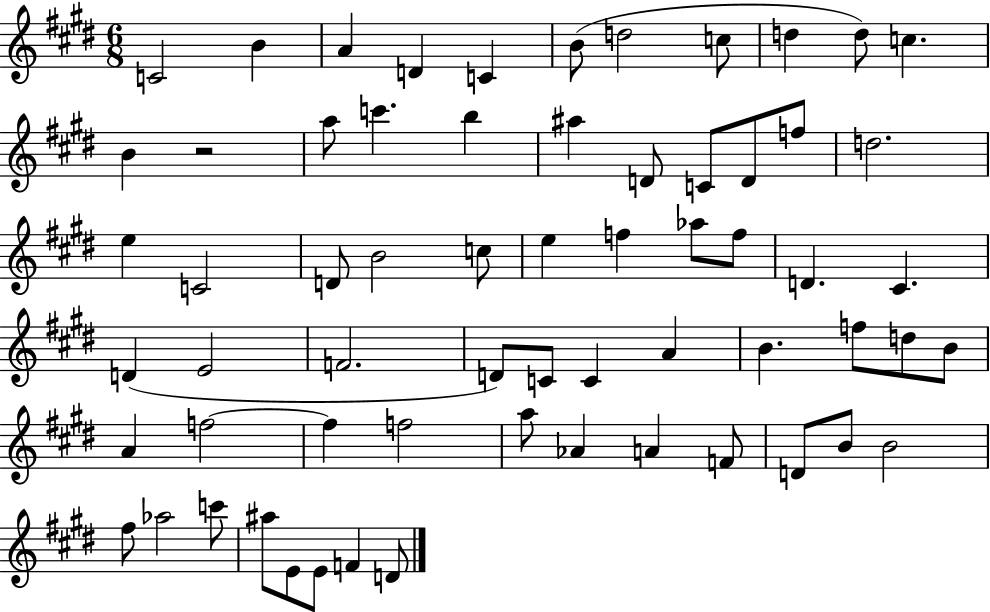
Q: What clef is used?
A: treble